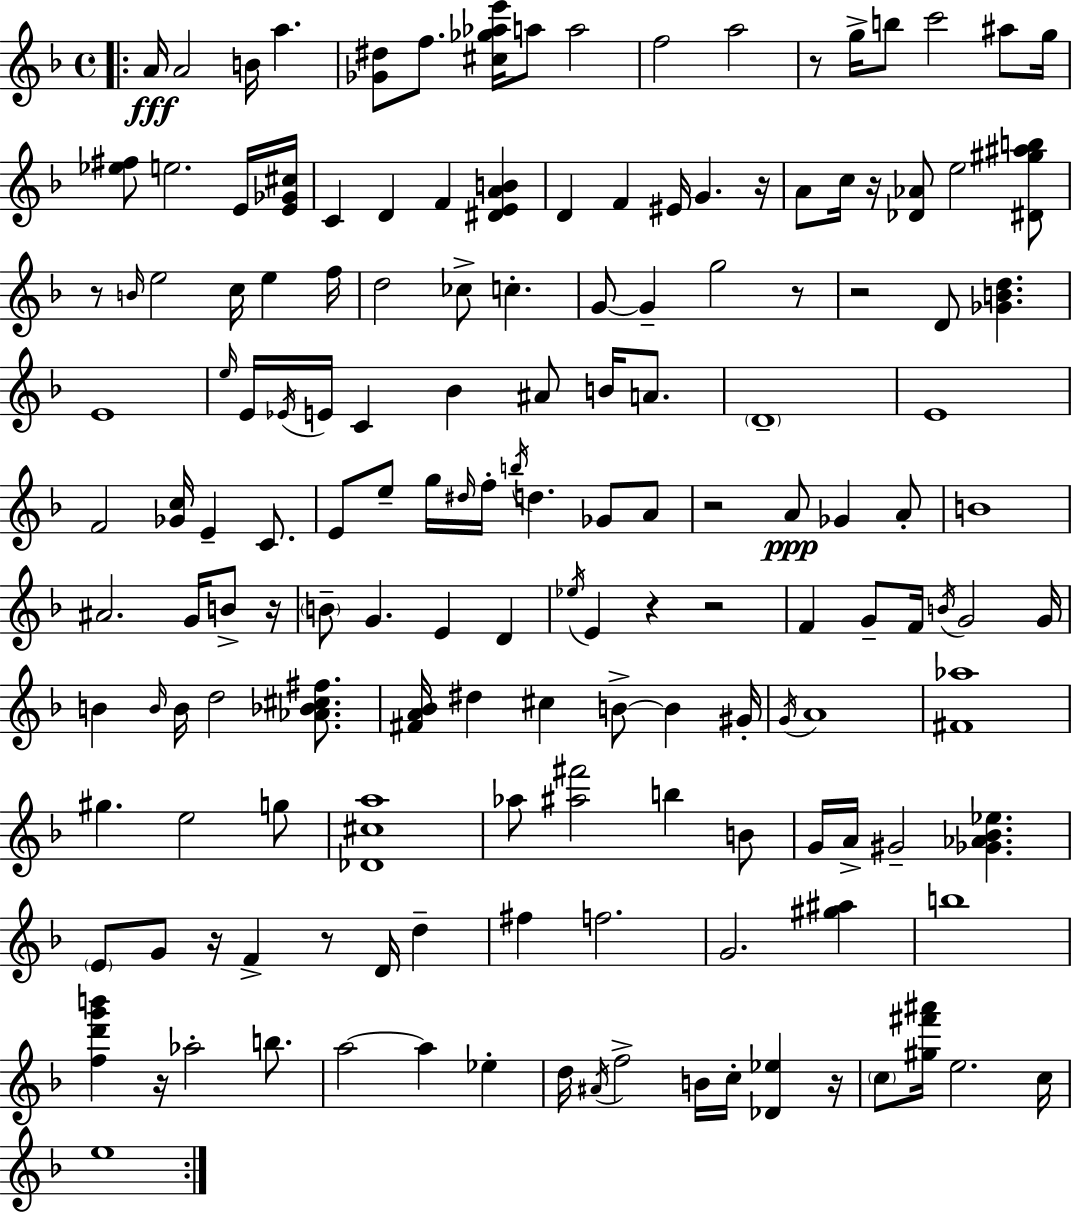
{
  \clef treble
  \time 4/4
  \defaultTimeSignature
  \key d \minor
  \repeat volta 2 { \bar ".|:" a'16\fff a'2 b'16 a''4. | <ges' dis''>8 f''8. <cis'' ges'' aes'' e'''>16 a''8 a''2 | f''2 a''2 | r8 g''16-> b''8 c'''2 ais''8 g''16 | \break <ees'' fis''>8 e''2. e'16 <e' ges' cis''>16 | c'4 d'4 f'4 <dis' e' a' b'>4 | d'4 f'4 eis'16 g'4. r16 | a'8 c''16 r16 <des' aes'>8 e''2 <dis' gis'' ais'' b''>8 | \break r8 \grace { b'16 } e''2 c''16 e''4 f''16 | d''2 ces''8-> c''4.-. | g'8~ g'4-- g''2 r8 | r2 d'8 <ges' b' d''>4. | \break e'1 | \grace { e''16 } e'16 \acciaccatura { ees'16 } e'16 c'4 bes'4 ais'8 b'16 a'8. | \parenthesize d'1-- | e'1 | \break f'2 <ges' c''>16 e'4-- c'8. | e'8 e''8-- g''16 \grace { dis''16 } f''16-. \acciaccatura { b''16 } d''4. ges'8 a'8 | r2 a'8\ppp ges'4 a'8-. | b'1 | \break ais'2. g'16 b'8-> r16 | \parenthesize b'8-- g'4. e'4 d'4 | \acciaccatura { ees''16 } e'4 r4 r2 | f'4 g'8-- f'16 \acciaccatura { b'16 } g'2 g'16 | \break b'4 \grace { b'16 } b'16 d''2 <aes' bes' cis'' fis''>8. | <fis' a' bes'>16 dis''4 cis''4 b'8->~ b'4 gis'16-. | \acciaccatura { g'16 } a'1 | <fis' aes''>1 | \break gis''4. e''2 g''8 | <des' cis'' a''>1 | aes''8 <ais'' fis'''>2 b''4 b'8 | g'16 a'16-> gis'2-- <ges' aes' bes' ees''>4. | \break \parenthesize e'8 g'8 r16 f'4-> r8 d'16 d''4-- | fis''4 f''2. | g'2. <gis'' ais''>4 | b''1 | \break <f'' d''' g''' b'''>4 r16 aes''2-. b''8. | a''2~ a''4 ees''4-. | d''16 \acciaccatura { ais'16 } f''2-> b'16 c''16-. <des' ees''>4 r16 | \parenthesize c''8 <gis'' fis''' ais'''>16 e''2. c''16 | \break e''1 | }
}